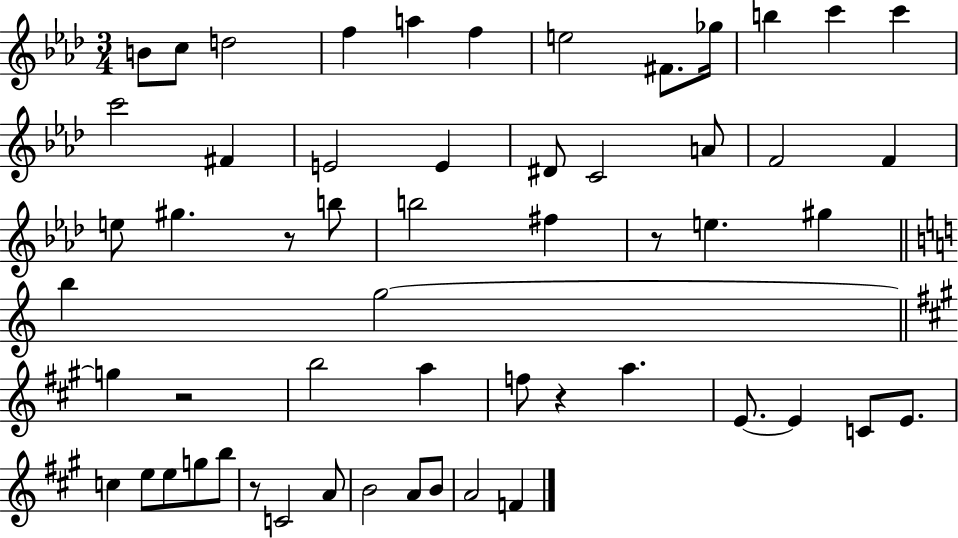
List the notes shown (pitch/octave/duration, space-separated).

B4/e C5/e D5/h F5/q A5/q F5/q E5/h F#4/e. Gb5/s B5/q C6/q C6/q C6/h F#4/q E4/h E4/q D#4/e C4/h A4/e F4/h F4/q E5/e G#5/q. R/e B5/e B5/h F#5/q R/e E5/q. G#5/q B5/q G5/h G5/q R/h B5/h A5/q F5/e R/q A5/q. E4/e. E4/q C4/e E4/e. C5/q E5/e E5/e G5/e B5/e R/e C4/h A4/e B4/h A4/e B4/e A4/h F4/q